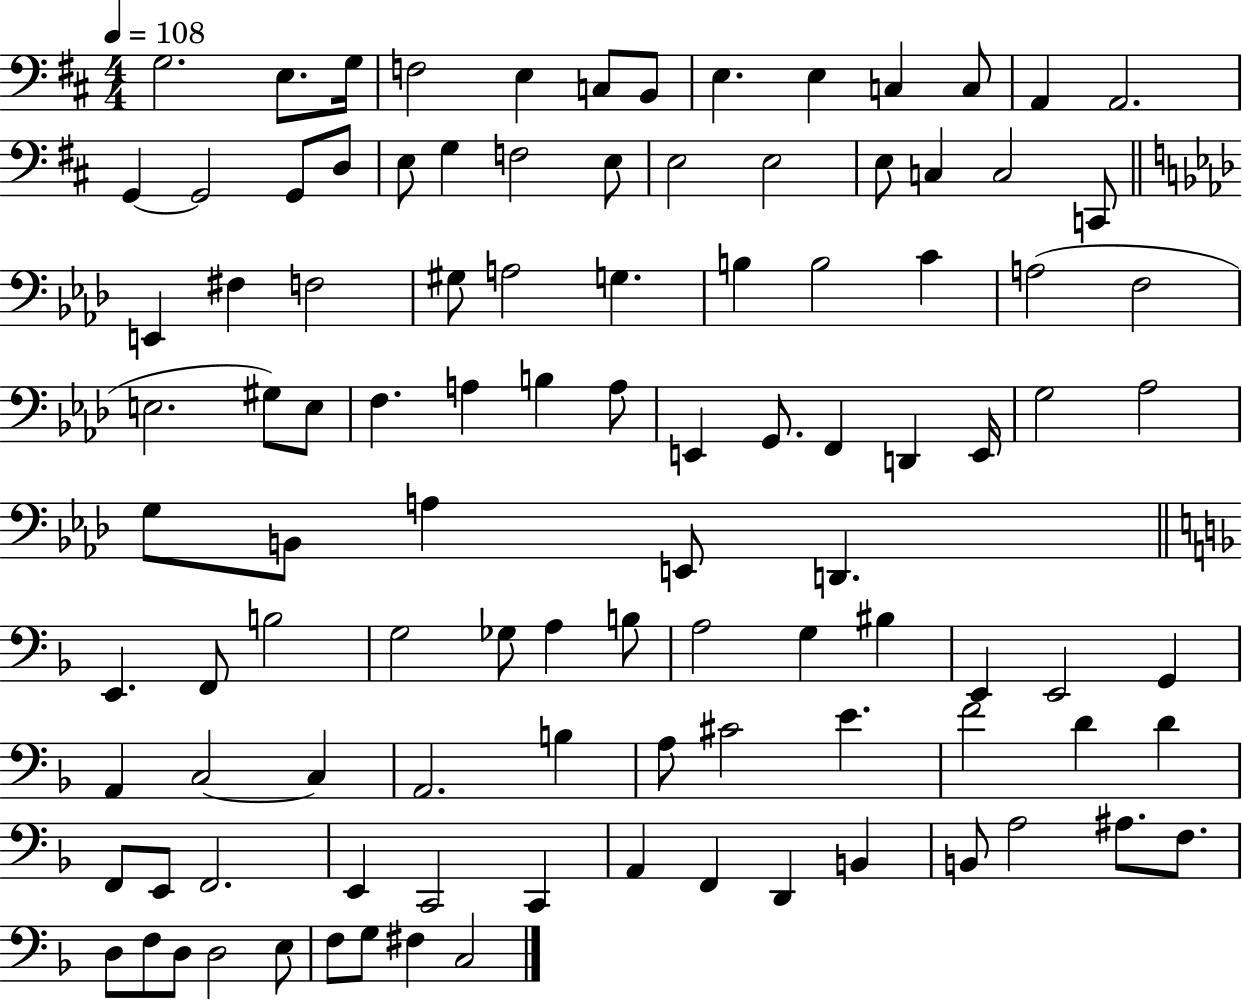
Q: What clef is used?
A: bass